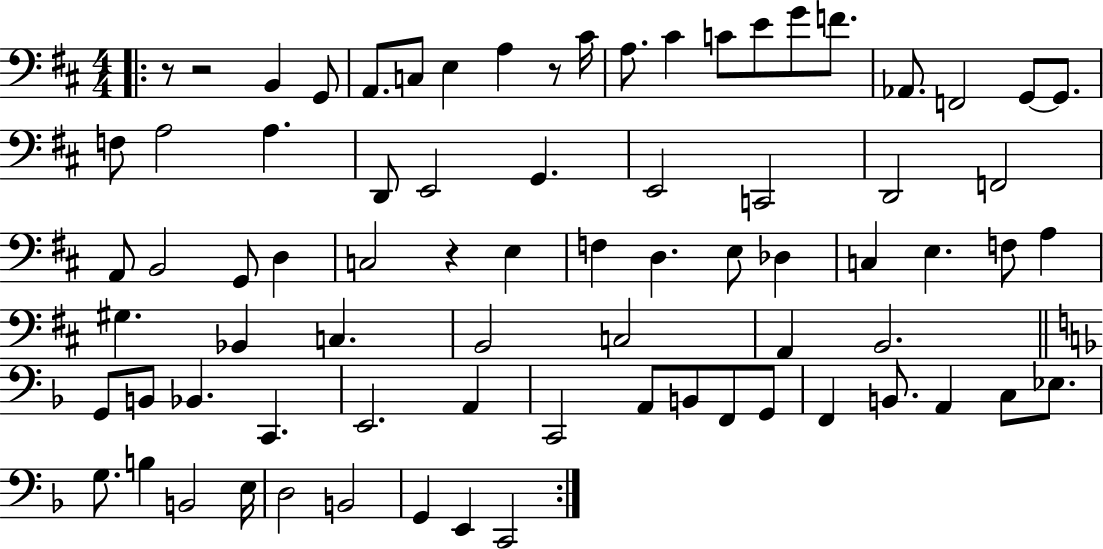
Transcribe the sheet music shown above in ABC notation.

X:1
T:
M:4/4
L:1/8
K:D clef=bass
|: z z4 B,,2 G,, | A,,3/2 =C, E,2 A,2 z ^C/2 | A,3/2 C2 =C E G =F3/2 | _A,,3/2 =F,,4 G,,- G,,3/2 |
=F, A,4 A,3 | D,, E,,4 G,,3 | E,,4 =C,,4 | D,,4 =F,,4 |
A,, B,,4 G,, D,2 | =C,4 z2 E,2 | =F,2 D,3 E, _D,2 | =C,2 E,3 =F, A,2 |
^G,3 _B,,2 =C,3 | B,,4 =C,4 | A,,2 B,,6 ||
K:F clef=bass
G,, =B,, _B,,3 C,,3 | E,,6 A,,2 | C,,4 A,, =B,, F,, G,, | F,,2 =B,,3/2 A,,2 C, _E,3/2 |
G,3/2 =B,2 =B,,4 E,/2 | D,4 =B,,4 | G,,2 E,,2 C,,4 :|